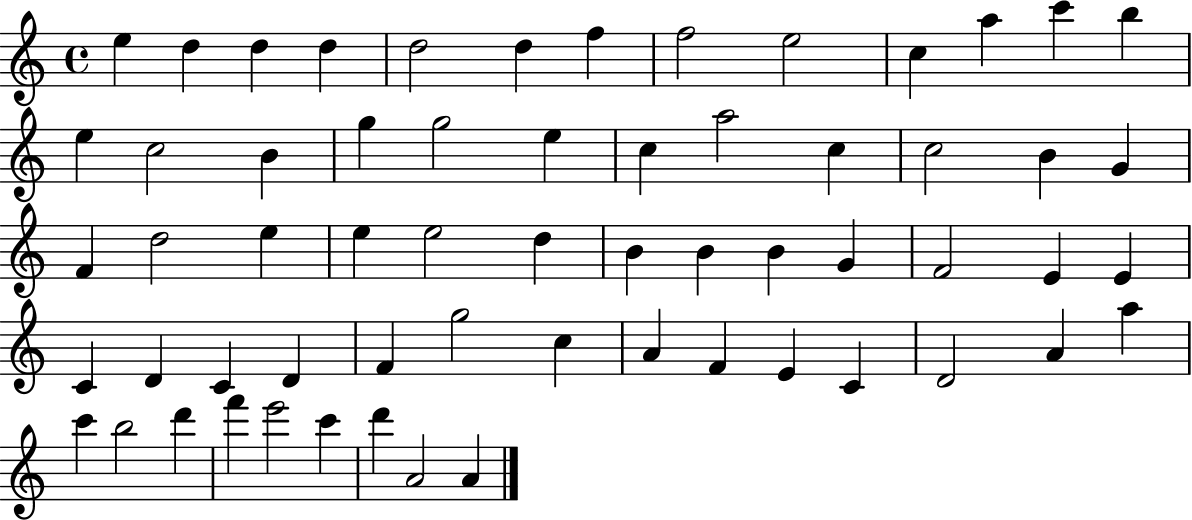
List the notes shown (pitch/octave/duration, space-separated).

E5/q D5/q D5/q D5/q D5/h D5/q F5/q F5/h E5/h C5/q A5/q C6/q B5/q E5/q C5/h B4/q G5/q G5/h E5/q C5/q A5/h C5/q C5/h B4/q G4/q F4/q D5/h E5/q E5/q E5/h D5/q B4/q B4/q B4/q G4/q F4/h E4/q E4/q C4/q D4/q C4/q D4/q F4/q G5/h C5/q A4/q F4/q E4/q C4/q D4/h A4/q A5/q C6/q B5/h D6/q F6/q E6/h C6/q D6/q A4/h A4/q